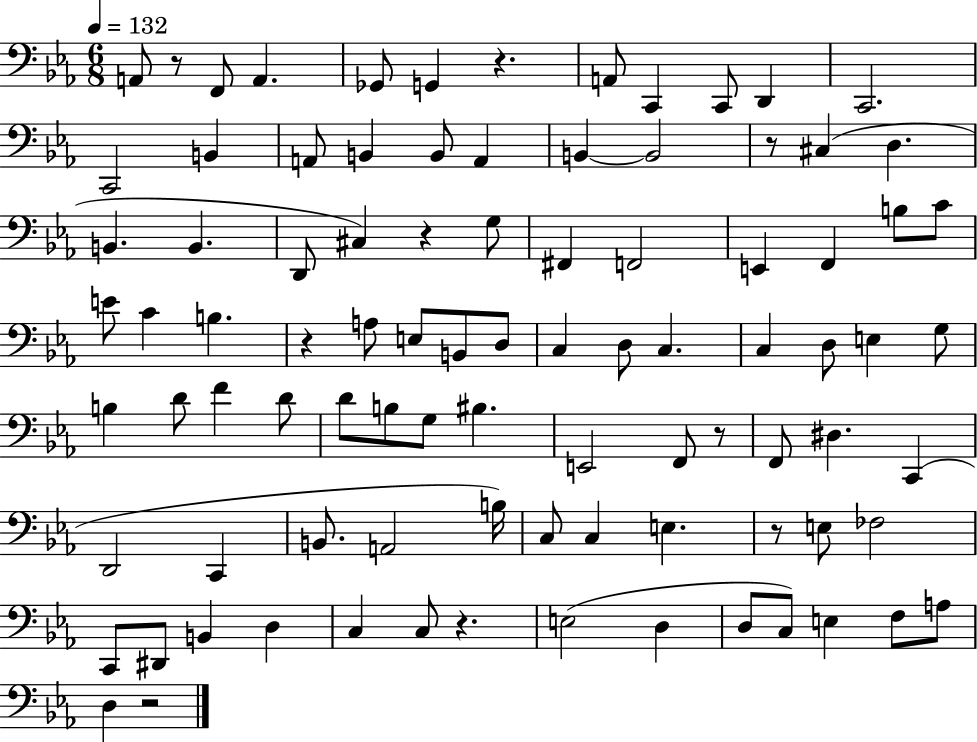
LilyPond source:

{
  \clef bass
  \numericTimeSignature
  \time 6/8
  \key ees \major
  \tempo 4 = 132
  a,8 r8 f,8 a,4. | ges,8 g,4 r4. | a,8 c,4 c,8 d,4 | c,2. | \break c,2 b,4 | a,8 b,4 b,8 a,4 | b,4~ b,2 | r8 cis4( d4. | \break b,4. b,4. | d,8 cis4) r4 g8 | fis,4 f,2 | e,4 f,4 b8 c'8 | \break e'8 c'4 b4. | r4 a8 e8 b,8 d8 | c4 d8 c4. | c4 d8 e4 g8 | \break b4 d'8 f'4 d'8 | d'8 b8 g8 bis4. | e,2 f,8 r8 | f,8 dis4. c,4( | \break d,2 c,4 | b,8. a,2 b16) | c8 c4 e4. | r8 e8 fes2 | \break c,8 dis,8 b,4 d4 | c4 c8 r4. | e2( d4 | d8 c8) e4 f8 a8 | \break d4 r2 | \bar "|."
}